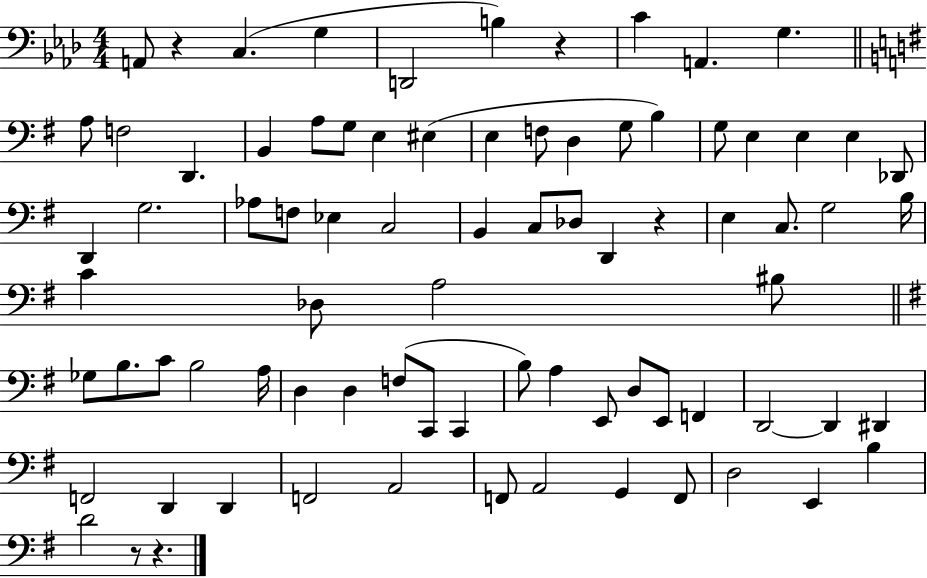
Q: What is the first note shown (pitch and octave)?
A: A2